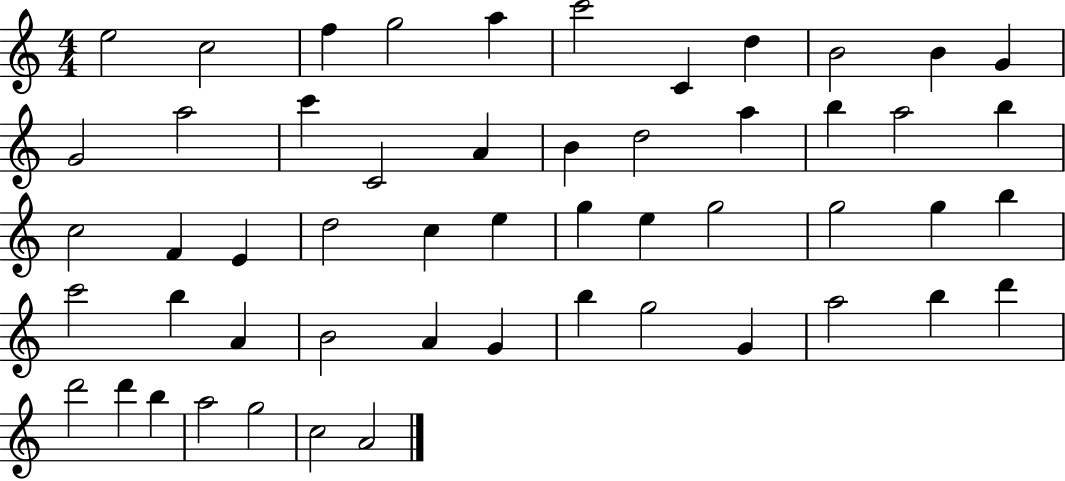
{
  \clef treble
  \numericTimeSignature
  \time 4/4
  \key c \major
  e''2 c''2 | f''4 g''2 a''4 | c'''2 c'4 d''4 | b'2 b'4 g'4 | \break g'2 a''2 | c'''4 c'2 a'4 | b'4 d''2 a''4 | b''4 a''2 b''4 | \break c''2 f'4 e'4 | d''2 c''4 e''4 | g''4 e''4 g''2 | g''2 g''4 b''4 | \break c'''2 b''4 a'4 | b'2 a'4 g'4 | b''4 g''2 g'4 | a''2 b''4 d'''4 | \break d'''2 d'''4 b''4 | a''2 g''2 | c''2 a'2 | \bar "|."
}